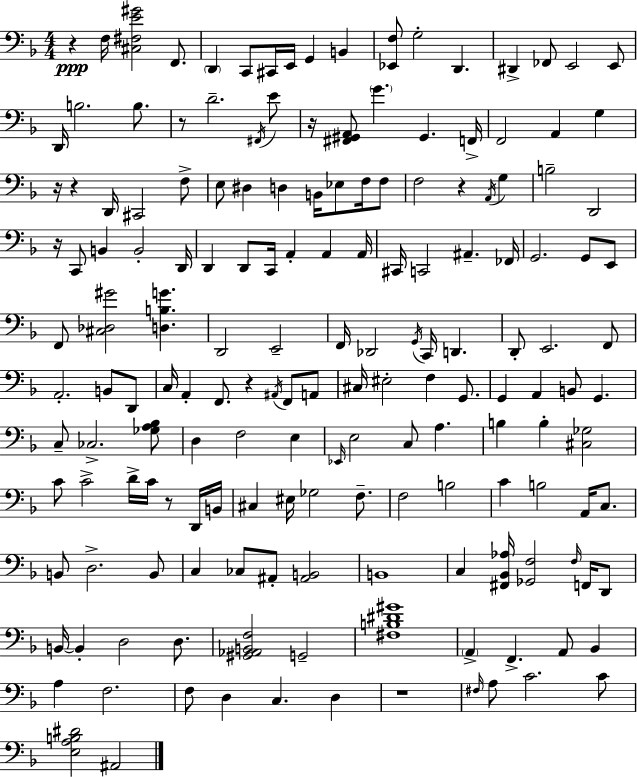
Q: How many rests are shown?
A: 10